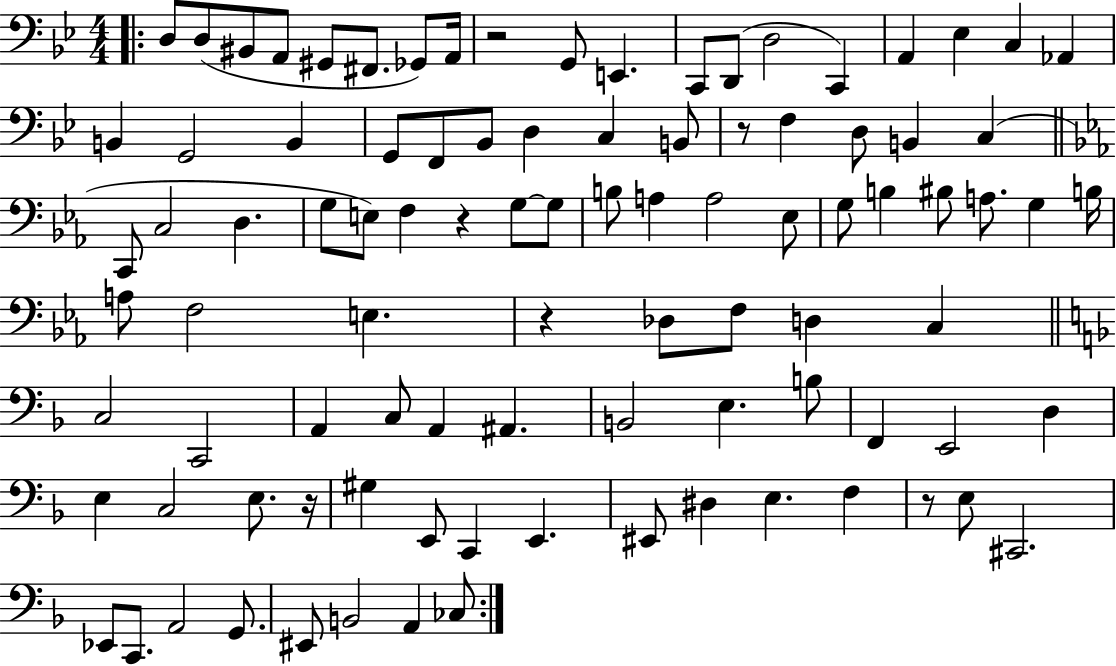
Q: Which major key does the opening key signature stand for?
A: Bb major